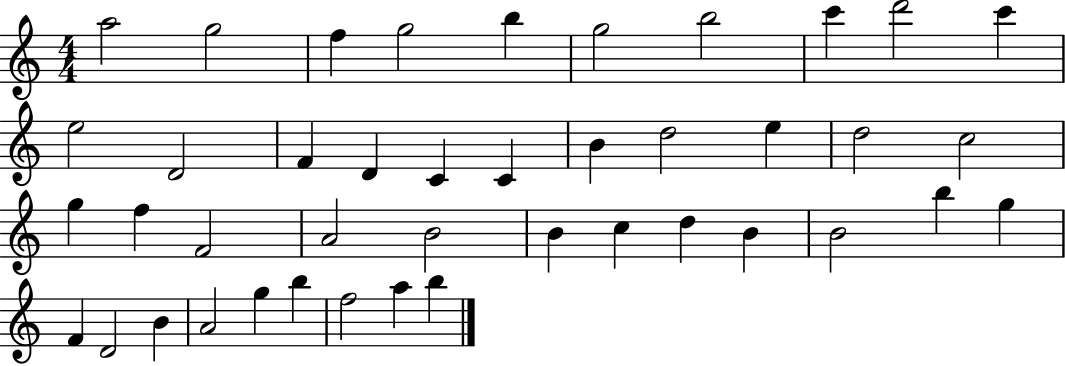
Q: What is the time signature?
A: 4/4